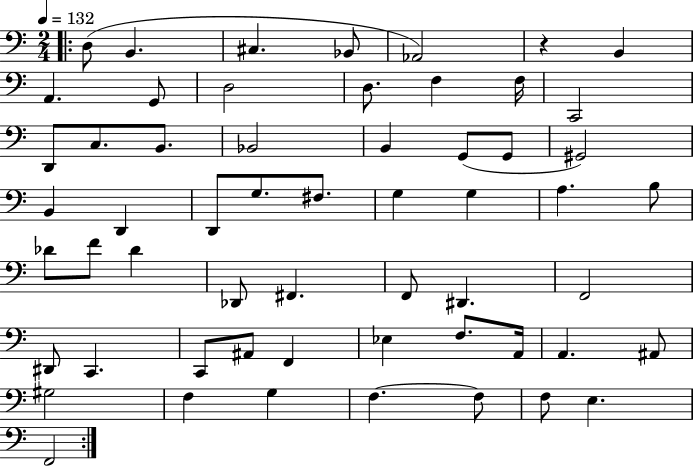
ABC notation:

X:1
T:
M:2/4
L:1/8
Q:1/4=132
K:C clef=bass
|: (D, B,,3 | ^C,3 _B,, | _A,,4) | z2 B,,2 |
A,,3 G,, | D,4 | D,3/2 F,2 F,/2 | C,,4 |
D,, C,3/2 B,,3/2 | _B,,4 | B,,2 (G,, G,, | ^G,,4) |
B,,2 D,,2 | D,, G,3/2 ^F,3/2 | G,2 G,2 | A,3 B, |
_D F _D2 | _D,, ^F,,3 | F,, ^D,,3 | F,,4 |
^D,, C,,3 | C,, ^A,, F,,2 | _E,2 F,3/2 A,,/2 | A,,3 ^A,, |
^G,4 | F,2 G,2 | F,3- F, | F, E,3 |
F,,4 :|